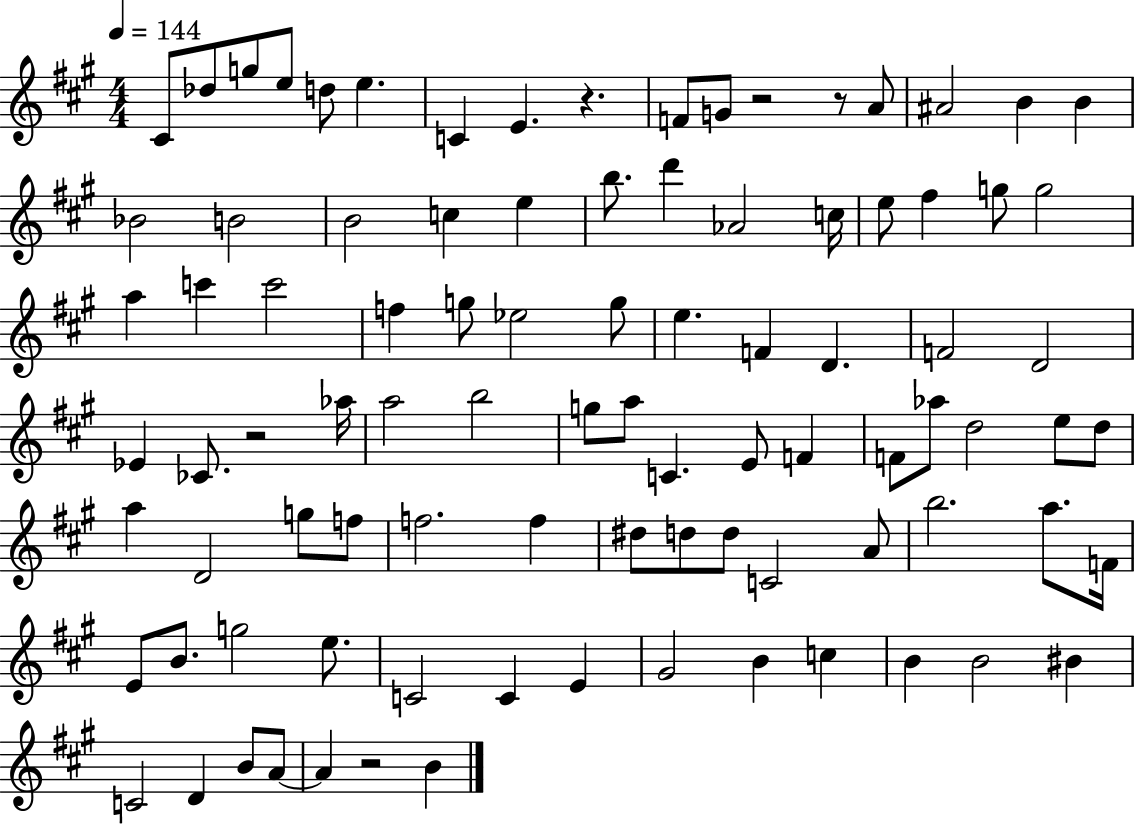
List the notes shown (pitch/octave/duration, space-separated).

C#4/e Db5/e G5/e E5/e D5/e E5/q. C4/q E4/q. R/q. F4/e G4/e R/h R/e A4/e A#4/h B4/q B4/q Bb4/h B4/h B4/h C5/q E5/q B5/e. D6/q Ab4/h C5/s E5/e F#5/q G5/e G5/h A5/q C6/q C6/h F5/q G5/e Eb5/h G5/e E5/q. F4/q D4/q. F4/h D4/h Eb4/q Cb4/e. R/h Ab5/s A5/h B5/h G5/e A5/e C4/q. E4/e F4/q F4/e Ab5/e D5/h E5/e D5/e A5/q D4/h G5/e F5/e F5/h. F5/q D#5/e D5/e D5/e C4/h A4/e B5/h. A5/e. F4/s E4/e B4/e. G5/h E5/e. C4/h C4/q E4/q G#4/h B4/q C5/q B4/q B4/h B#4/q C4/h D4/q B4/e A4/e A4/q R/h B4/q